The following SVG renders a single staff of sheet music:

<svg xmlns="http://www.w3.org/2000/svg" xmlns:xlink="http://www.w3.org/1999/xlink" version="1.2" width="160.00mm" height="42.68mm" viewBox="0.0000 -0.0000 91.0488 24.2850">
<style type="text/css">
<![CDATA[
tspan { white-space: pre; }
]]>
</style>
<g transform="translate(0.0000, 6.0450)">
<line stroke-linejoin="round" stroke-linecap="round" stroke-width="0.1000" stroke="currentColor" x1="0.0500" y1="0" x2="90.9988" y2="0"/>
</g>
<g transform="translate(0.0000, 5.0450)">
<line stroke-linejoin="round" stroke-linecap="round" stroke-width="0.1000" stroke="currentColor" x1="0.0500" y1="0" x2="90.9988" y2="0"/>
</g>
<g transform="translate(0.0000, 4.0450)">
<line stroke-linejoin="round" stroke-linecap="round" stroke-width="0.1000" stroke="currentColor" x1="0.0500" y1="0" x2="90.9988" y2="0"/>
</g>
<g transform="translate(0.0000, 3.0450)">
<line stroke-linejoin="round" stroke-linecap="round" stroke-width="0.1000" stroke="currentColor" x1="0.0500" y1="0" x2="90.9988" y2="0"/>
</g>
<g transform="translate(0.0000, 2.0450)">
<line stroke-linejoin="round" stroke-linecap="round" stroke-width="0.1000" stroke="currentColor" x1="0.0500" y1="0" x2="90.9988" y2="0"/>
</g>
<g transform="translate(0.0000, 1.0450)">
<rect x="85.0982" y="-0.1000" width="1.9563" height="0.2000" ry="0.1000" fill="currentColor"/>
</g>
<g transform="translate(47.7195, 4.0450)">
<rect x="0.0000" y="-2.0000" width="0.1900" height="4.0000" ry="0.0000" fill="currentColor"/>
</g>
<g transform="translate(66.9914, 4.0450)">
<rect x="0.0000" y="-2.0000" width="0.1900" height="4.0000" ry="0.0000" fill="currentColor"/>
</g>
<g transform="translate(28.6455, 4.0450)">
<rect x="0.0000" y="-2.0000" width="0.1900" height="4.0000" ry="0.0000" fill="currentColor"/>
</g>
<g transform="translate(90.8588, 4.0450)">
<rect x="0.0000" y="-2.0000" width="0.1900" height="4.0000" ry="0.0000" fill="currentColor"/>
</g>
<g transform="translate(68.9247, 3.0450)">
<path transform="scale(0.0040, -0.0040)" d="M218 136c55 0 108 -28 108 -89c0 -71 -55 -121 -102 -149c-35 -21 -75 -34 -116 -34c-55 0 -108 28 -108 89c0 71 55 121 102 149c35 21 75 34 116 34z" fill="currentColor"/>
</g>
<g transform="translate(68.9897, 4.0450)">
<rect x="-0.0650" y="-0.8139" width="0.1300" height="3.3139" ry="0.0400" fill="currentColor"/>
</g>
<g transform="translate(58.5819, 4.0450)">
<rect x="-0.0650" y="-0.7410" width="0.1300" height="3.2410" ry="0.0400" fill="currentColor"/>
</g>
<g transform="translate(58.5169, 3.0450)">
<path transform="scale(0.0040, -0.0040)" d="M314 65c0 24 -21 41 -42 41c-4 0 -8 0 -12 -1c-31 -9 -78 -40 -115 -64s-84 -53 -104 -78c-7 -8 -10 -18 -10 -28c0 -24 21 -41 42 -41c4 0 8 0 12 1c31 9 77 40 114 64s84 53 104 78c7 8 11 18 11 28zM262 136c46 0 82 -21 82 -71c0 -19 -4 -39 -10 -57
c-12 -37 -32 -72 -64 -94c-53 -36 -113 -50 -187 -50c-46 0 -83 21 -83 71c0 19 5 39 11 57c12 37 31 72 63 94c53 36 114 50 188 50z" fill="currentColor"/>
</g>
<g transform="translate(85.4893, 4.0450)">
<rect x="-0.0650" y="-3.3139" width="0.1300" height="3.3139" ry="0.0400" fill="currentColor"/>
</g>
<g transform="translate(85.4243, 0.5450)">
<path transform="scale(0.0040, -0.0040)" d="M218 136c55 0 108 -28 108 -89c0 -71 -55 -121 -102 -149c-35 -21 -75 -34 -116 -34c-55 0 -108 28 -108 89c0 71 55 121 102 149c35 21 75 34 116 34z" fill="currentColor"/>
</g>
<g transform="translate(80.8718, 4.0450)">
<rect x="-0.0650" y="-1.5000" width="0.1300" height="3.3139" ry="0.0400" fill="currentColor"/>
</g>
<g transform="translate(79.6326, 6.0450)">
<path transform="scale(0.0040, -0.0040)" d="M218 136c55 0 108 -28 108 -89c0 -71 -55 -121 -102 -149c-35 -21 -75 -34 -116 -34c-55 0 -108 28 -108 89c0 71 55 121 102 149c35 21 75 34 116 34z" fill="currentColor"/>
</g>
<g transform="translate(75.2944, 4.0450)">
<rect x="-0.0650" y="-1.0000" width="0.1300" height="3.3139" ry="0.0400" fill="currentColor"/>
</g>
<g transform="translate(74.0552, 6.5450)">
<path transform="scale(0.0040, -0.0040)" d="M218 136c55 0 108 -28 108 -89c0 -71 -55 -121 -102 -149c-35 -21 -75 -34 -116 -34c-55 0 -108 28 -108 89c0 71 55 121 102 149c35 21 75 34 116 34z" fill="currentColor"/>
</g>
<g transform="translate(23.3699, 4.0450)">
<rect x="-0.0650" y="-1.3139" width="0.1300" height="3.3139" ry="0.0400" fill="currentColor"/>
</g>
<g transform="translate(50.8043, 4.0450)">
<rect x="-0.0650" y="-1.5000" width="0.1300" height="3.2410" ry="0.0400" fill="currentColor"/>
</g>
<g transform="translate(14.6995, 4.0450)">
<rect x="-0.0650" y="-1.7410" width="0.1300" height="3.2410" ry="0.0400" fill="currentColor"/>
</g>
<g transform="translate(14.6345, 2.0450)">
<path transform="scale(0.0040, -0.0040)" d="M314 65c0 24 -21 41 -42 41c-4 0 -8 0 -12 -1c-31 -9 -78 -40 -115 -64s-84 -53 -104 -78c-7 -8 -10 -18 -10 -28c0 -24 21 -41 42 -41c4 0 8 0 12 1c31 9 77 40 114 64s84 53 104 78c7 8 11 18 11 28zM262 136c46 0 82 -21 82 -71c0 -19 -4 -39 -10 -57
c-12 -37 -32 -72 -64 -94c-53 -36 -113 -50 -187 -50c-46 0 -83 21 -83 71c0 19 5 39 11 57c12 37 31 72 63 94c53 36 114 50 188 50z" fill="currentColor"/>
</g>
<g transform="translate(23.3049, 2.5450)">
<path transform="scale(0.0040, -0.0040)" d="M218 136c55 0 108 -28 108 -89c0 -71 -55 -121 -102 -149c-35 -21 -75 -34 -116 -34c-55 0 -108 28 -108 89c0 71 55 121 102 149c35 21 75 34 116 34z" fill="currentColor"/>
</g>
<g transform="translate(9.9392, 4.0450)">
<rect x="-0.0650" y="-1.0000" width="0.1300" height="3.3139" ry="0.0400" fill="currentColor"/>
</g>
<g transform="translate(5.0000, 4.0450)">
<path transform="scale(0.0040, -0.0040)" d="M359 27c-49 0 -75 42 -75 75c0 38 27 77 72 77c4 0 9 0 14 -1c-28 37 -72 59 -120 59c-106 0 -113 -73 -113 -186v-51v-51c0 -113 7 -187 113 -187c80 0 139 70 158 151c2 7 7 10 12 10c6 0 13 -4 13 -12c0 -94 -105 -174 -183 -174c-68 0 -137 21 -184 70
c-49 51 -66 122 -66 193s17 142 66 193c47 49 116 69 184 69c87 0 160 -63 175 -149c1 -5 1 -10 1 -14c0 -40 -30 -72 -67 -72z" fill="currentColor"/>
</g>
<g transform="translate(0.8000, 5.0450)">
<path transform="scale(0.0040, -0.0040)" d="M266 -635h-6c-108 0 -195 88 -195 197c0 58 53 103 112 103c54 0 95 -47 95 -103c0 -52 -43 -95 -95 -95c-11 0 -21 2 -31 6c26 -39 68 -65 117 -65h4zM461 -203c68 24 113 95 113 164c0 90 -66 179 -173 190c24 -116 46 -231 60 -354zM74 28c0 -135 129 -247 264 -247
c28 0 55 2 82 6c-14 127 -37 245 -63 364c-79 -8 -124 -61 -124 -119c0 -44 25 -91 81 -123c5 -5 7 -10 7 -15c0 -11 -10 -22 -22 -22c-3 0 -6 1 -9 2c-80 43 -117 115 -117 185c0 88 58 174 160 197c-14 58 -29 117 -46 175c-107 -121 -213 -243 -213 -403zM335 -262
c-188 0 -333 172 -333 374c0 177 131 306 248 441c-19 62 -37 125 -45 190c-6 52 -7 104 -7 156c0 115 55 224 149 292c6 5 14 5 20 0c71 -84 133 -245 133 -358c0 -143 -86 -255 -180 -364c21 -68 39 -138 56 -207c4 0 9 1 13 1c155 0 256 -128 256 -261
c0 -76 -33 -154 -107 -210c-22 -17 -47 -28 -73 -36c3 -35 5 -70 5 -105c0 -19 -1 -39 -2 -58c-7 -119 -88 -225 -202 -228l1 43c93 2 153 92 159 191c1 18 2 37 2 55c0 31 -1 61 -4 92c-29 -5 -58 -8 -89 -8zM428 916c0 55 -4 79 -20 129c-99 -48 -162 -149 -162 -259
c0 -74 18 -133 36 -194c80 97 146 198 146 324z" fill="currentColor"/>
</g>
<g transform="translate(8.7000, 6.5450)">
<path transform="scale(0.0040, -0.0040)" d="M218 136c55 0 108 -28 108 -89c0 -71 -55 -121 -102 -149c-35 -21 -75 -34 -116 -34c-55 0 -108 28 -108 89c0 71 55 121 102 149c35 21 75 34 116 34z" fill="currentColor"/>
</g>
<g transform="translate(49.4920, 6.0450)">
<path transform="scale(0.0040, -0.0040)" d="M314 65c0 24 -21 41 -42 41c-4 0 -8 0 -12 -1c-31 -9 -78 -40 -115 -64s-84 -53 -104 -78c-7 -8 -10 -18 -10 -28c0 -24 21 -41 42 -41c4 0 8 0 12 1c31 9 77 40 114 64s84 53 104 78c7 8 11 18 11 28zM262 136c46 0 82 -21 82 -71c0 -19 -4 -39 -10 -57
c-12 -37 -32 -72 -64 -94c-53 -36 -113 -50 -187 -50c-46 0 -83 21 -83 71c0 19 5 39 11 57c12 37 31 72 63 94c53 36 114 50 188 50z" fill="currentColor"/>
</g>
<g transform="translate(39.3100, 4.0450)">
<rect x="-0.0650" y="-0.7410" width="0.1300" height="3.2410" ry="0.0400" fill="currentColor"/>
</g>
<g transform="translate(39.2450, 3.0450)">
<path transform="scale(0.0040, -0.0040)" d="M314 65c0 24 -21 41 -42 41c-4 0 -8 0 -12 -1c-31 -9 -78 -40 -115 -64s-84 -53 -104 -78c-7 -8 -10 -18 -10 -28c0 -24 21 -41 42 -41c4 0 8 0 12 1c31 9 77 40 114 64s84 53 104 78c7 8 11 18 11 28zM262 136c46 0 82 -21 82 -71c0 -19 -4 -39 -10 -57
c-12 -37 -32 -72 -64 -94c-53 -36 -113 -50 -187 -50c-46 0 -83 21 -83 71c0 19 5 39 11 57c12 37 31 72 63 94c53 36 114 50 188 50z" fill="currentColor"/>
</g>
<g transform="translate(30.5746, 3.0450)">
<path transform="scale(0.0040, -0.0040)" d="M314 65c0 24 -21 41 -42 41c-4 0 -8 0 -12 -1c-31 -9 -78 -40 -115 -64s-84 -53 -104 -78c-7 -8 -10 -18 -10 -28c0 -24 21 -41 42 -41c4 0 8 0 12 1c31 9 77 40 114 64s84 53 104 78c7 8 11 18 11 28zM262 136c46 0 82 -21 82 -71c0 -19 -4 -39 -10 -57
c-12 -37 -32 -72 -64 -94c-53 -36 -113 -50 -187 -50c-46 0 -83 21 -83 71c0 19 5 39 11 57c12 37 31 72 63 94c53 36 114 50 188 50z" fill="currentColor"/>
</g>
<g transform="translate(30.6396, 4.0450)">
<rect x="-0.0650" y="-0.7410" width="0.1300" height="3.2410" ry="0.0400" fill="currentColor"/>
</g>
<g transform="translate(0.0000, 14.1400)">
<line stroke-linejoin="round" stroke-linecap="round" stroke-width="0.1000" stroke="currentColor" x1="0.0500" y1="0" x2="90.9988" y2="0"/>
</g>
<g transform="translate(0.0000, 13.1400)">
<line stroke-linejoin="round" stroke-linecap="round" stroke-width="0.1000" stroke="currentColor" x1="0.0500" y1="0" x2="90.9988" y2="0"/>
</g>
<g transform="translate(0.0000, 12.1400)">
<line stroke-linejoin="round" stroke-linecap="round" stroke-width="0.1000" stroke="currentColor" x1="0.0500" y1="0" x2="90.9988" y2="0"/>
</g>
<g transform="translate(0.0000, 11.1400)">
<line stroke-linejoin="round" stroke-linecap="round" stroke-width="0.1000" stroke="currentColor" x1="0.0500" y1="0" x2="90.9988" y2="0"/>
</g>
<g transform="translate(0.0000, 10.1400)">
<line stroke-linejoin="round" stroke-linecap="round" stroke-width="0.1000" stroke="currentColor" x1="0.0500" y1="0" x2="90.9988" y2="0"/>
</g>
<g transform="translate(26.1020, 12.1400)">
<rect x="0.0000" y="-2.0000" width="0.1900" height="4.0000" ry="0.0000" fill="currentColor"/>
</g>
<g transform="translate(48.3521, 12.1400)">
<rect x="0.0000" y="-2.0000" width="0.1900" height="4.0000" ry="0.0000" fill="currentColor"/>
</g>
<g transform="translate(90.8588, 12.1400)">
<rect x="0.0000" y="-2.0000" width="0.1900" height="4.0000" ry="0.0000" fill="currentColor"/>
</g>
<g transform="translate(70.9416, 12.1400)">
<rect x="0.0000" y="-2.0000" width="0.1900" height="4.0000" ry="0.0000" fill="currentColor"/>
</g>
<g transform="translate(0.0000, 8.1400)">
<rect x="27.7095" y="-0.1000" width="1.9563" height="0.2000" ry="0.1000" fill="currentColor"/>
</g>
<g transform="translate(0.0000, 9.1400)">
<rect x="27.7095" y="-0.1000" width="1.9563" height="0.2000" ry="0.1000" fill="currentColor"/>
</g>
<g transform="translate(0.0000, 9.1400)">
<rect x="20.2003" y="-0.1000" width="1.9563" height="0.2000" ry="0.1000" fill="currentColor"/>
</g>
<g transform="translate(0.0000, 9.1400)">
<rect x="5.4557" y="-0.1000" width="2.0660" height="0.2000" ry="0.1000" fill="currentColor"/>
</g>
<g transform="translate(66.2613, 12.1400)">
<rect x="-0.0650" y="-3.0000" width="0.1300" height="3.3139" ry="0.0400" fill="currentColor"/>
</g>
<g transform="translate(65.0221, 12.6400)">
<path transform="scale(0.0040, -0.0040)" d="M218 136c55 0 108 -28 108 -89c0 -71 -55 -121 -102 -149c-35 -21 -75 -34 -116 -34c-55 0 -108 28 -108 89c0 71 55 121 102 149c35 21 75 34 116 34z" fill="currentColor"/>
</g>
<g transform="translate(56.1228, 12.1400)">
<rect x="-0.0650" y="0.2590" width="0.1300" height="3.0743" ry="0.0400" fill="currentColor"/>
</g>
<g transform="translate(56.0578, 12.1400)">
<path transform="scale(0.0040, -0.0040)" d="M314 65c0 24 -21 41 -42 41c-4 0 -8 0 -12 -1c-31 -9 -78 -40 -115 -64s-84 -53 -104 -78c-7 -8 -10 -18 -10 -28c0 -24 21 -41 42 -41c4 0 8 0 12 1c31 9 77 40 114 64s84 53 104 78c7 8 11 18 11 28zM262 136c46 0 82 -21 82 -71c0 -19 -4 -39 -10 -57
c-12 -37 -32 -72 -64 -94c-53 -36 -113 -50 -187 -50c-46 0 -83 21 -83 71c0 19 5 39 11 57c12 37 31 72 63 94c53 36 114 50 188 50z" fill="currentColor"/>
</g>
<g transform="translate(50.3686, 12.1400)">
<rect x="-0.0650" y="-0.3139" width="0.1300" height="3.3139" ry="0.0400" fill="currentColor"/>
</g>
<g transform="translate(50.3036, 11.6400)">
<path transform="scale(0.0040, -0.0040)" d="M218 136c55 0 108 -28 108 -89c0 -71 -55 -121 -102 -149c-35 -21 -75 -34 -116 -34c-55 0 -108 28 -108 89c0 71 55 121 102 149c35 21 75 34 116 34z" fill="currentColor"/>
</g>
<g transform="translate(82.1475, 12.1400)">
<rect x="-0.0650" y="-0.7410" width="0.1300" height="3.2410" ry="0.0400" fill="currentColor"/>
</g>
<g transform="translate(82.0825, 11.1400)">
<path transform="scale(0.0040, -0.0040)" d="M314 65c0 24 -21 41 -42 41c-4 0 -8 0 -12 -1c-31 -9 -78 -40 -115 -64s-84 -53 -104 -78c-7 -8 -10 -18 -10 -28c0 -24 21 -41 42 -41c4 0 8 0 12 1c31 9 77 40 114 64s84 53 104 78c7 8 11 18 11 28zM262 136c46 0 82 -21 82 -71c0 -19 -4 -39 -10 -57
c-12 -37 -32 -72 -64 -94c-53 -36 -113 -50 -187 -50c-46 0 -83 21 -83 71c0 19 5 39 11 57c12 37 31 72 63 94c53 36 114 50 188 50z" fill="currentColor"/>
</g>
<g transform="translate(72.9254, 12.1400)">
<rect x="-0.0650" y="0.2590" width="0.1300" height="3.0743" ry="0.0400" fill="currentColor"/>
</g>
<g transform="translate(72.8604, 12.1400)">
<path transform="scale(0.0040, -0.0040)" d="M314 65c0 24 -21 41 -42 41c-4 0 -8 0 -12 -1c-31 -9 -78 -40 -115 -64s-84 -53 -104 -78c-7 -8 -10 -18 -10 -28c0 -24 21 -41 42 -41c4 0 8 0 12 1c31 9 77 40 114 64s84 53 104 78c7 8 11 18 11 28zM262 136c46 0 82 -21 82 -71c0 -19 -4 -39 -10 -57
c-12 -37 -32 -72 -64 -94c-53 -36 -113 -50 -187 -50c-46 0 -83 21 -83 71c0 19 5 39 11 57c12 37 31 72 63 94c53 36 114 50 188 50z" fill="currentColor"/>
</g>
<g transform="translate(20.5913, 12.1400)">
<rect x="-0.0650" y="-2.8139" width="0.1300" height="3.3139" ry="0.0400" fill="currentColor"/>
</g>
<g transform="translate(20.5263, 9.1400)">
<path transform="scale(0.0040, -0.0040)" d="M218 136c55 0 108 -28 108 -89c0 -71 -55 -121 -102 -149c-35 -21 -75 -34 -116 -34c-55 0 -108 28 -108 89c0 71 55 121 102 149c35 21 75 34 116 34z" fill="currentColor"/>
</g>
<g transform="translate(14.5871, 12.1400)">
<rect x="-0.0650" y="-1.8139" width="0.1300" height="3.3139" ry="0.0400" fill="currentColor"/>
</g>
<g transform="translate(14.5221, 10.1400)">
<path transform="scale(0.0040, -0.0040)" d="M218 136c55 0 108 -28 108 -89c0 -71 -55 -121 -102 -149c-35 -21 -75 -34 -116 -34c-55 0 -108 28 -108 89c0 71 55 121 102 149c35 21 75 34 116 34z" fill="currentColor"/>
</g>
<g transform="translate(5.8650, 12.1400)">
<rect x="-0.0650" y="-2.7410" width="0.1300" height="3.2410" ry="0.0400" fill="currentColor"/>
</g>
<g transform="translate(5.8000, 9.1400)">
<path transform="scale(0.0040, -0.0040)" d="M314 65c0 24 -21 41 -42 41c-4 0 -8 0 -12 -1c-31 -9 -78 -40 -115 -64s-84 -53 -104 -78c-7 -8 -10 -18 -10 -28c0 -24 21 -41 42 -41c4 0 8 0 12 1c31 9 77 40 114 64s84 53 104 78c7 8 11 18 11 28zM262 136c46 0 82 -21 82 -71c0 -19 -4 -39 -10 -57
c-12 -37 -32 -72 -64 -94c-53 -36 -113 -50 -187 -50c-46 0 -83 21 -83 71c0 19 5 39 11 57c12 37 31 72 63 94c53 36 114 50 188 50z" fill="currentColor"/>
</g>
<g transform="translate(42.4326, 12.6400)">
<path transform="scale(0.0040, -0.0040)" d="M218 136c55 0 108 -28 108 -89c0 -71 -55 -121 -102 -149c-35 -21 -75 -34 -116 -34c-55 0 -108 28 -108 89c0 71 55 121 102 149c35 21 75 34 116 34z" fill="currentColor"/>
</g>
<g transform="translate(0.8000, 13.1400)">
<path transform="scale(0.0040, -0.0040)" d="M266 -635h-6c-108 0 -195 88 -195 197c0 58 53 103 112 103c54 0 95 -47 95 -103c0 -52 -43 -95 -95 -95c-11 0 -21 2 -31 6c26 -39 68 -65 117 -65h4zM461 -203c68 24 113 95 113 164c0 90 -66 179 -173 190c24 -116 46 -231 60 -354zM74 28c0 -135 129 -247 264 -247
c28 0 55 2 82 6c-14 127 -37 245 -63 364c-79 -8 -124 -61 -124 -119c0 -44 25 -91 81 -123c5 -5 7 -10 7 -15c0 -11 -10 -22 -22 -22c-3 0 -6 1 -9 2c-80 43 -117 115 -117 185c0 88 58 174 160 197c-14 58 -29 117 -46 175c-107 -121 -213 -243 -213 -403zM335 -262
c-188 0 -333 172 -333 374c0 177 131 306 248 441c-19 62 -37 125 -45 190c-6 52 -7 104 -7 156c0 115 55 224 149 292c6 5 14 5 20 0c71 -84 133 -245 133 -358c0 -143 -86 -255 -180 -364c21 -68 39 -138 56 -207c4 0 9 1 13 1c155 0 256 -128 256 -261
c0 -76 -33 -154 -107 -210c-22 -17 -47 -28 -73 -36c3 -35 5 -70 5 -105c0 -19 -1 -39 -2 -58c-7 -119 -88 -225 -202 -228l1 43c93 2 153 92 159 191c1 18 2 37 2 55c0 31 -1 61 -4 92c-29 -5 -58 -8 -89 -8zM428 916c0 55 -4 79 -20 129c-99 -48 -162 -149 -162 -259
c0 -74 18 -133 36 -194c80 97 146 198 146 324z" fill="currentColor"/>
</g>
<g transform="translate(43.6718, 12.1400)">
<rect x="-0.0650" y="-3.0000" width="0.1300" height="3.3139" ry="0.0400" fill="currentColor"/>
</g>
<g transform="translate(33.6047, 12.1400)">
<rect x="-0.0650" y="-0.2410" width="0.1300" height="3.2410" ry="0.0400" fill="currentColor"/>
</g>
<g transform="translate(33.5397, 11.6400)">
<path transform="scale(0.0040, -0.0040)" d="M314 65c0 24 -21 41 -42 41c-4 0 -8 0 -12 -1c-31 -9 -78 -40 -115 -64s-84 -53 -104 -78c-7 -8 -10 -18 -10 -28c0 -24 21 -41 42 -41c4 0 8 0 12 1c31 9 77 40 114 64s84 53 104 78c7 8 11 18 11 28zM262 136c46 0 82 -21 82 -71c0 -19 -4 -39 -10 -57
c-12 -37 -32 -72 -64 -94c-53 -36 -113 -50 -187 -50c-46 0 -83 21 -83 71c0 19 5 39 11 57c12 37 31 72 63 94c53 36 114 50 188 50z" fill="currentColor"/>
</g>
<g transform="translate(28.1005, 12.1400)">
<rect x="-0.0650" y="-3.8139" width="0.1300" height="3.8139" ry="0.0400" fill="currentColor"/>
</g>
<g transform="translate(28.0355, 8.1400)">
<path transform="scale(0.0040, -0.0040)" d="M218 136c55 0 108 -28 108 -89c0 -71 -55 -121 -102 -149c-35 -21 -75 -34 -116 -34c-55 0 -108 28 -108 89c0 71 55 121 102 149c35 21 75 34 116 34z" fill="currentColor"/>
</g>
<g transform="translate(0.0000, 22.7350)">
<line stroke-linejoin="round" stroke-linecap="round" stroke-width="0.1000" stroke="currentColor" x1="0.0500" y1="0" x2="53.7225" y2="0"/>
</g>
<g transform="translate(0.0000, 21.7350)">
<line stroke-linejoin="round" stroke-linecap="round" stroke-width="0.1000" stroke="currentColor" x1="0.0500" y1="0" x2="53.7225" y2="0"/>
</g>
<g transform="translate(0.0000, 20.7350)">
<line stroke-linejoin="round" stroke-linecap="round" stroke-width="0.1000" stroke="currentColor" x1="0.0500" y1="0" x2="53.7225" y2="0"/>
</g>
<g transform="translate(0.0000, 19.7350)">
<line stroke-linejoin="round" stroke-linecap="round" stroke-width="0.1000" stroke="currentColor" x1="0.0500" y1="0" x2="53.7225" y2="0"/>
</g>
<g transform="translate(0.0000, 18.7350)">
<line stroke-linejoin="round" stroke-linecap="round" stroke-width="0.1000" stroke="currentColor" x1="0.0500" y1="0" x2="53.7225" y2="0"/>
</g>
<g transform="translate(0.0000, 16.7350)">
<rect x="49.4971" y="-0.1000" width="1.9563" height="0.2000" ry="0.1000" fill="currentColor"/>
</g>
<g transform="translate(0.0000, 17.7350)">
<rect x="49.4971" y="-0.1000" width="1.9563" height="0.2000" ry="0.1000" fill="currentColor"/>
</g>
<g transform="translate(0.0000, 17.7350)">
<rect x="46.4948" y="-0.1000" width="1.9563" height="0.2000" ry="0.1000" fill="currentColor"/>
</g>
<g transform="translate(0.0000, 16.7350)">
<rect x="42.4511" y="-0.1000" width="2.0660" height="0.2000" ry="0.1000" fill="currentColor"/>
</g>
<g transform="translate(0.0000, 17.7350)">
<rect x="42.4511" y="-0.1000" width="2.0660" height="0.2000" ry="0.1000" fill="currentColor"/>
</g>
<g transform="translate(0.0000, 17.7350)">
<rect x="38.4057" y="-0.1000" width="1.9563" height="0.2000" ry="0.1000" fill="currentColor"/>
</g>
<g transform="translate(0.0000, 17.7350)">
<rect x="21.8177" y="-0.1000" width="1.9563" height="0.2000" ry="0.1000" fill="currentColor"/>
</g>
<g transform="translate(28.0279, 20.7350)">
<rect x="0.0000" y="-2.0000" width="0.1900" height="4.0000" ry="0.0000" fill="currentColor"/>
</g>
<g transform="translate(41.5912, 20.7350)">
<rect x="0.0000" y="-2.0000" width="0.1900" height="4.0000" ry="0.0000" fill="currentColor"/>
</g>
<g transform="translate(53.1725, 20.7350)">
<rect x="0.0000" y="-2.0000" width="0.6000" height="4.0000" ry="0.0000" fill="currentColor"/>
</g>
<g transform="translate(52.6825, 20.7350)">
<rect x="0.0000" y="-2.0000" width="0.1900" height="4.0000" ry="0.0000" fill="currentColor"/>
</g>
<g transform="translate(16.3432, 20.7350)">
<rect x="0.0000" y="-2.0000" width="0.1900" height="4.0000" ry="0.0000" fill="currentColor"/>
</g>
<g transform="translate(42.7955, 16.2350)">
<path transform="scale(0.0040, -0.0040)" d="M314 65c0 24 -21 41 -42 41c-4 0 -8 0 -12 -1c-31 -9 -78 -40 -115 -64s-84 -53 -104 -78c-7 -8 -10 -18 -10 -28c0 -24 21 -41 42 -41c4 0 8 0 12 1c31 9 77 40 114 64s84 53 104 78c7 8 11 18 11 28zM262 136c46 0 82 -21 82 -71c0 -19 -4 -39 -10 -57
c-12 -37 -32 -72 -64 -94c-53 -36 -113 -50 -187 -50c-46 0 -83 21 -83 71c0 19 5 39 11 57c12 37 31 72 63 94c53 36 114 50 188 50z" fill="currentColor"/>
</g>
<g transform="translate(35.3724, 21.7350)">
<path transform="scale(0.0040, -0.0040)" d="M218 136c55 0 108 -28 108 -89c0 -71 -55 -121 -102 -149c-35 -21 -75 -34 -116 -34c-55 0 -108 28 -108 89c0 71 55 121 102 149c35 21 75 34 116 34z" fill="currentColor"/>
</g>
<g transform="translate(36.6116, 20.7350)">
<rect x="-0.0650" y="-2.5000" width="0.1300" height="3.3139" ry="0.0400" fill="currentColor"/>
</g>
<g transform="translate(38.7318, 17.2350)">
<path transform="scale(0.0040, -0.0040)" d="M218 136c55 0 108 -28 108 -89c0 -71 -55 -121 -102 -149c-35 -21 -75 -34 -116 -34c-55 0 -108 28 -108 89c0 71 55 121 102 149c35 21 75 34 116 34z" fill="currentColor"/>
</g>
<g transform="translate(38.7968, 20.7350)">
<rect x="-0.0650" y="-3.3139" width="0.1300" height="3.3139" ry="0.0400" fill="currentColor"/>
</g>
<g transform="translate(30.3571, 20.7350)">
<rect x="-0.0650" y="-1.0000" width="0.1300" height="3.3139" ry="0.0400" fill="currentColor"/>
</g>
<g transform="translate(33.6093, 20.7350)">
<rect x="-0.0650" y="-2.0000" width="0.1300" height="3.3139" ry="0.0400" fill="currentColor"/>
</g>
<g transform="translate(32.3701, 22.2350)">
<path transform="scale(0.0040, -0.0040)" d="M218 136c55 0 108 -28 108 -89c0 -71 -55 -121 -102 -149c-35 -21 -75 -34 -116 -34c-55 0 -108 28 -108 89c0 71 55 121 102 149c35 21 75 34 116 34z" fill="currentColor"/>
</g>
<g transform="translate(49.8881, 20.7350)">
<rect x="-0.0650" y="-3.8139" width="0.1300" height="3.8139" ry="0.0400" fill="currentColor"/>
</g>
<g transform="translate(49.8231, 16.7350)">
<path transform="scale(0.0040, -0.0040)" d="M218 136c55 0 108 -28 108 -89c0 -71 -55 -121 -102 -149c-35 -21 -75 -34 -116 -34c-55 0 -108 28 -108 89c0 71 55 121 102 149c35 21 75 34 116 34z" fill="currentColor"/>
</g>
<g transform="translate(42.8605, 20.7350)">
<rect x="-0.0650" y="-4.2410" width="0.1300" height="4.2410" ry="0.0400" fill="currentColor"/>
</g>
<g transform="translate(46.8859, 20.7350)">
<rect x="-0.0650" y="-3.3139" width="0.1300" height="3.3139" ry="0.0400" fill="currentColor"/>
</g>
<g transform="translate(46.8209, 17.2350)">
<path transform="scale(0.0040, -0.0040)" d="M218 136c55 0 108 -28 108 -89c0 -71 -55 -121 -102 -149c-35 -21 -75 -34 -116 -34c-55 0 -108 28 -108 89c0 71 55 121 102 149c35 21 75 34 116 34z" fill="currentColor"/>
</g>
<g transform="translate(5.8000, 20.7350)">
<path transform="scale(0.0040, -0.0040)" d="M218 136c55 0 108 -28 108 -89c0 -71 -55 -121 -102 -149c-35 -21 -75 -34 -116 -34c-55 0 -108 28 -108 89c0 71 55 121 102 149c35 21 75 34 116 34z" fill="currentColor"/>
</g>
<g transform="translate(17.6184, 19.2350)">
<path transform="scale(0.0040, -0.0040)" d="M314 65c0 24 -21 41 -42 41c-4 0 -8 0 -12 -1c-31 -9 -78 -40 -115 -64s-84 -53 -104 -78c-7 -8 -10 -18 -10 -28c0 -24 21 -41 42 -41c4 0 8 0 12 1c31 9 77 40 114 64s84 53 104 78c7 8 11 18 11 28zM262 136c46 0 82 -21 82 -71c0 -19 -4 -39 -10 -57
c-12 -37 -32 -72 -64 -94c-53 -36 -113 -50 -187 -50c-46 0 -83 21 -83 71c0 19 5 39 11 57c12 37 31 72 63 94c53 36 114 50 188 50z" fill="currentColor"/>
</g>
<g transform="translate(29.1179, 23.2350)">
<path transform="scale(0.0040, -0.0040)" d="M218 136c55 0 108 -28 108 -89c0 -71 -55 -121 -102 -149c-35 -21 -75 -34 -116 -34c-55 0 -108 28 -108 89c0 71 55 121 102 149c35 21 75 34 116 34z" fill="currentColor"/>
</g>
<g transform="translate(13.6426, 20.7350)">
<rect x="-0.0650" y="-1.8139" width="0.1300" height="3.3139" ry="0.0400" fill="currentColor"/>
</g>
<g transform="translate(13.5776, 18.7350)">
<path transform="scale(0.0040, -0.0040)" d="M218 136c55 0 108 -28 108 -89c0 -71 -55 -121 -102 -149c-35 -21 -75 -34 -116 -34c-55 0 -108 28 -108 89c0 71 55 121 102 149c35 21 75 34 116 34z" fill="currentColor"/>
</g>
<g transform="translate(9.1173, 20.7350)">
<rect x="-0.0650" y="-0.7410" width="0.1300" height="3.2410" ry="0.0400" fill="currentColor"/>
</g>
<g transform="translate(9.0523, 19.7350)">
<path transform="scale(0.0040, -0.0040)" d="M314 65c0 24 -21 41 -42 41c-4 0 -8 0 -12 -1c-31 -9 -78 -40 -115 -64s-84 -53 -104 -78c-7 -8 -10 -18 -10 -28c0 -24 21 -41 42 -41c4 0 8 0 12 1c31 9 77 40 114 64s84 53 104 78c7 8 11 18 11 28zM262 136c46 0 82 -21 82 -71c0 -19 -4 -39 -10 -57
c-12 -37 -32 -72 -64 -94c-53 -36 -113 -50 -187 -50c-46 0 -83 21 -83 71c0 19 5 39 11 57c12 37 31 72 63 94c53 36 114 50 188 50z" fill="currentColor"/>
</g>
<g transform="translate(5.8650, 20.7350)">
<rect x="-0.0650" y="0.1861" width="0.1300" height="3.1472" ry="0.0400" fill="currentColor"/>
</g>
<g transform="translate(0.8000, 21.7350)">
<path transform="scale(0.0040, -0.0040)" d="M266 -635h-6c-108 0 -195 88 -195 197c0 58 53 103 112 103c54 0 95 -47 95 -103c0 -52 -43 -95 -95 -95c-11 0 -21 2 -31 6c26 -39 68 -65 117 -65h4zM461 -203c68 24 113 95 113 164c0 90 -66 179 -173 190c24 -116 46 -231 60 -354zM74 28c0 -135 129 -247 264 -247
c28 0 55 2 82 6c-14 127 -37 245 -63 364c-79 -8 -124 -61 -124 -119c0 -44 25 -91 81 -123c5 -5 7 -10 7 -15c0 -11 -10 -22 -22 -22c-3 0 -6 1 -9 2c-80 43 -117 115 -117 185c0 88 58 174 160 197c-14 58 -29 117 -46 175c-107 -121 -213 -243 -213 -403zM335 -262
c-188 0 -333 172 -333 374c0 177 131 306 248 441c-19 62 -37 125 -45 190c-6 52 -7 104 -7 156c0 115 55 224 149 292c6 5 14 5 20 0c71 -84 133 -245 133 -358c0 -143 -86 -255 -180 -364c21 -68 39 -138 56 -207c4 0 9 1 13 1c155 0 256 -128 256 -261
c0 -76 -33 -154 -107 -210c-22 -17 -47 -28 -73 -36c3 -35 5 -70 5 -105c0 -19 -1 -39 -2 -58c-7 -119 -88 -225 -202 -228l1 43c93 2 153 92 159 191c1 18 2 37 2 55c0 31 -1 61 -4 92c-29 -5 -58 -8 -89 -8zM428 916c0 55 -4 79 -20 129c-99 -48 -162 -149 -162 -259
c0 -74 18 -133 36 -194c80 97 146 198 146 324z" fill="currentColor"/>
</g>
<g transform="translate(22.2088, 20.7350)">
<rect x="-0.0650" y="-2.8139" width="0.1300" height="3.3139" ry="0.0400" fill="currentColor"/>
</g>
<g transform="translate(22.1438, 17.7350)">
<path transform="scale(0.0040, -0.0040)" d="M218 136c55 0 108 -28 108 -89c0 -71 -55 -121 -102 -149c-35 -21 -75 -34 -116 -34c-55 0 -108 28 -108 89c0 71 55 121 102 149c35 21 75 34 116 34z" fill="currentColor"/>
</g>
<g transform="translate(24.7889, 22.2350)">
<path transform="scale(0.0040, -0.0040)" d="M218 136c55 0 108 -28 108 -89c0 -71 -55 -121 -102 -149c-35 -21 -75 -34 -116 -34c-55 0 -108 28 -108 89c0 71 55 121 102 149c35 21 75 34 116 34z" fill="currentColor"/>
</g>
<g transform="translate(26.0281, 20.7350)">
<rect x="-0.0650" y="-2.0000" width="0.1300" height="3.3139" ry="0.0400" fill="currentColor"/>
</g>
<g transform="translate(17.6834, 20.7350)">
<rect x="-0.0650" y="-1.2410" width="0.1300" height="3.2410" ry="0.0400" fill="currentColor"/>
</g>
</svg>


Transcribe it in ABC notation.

X:1
T:
M:C
L:1/8
K:C
D2 f4 e2 | d4 d4 | E4 d4 | d2 D2 E2 b2 |
a4 f2 a2 | c'2 c4 A2 | c2 B4 A2 | B4 d4 |
B2 d4 f2 | e4 a2 F2 | D2 F2 G2 b2 | d'4 b2 c'2 |]